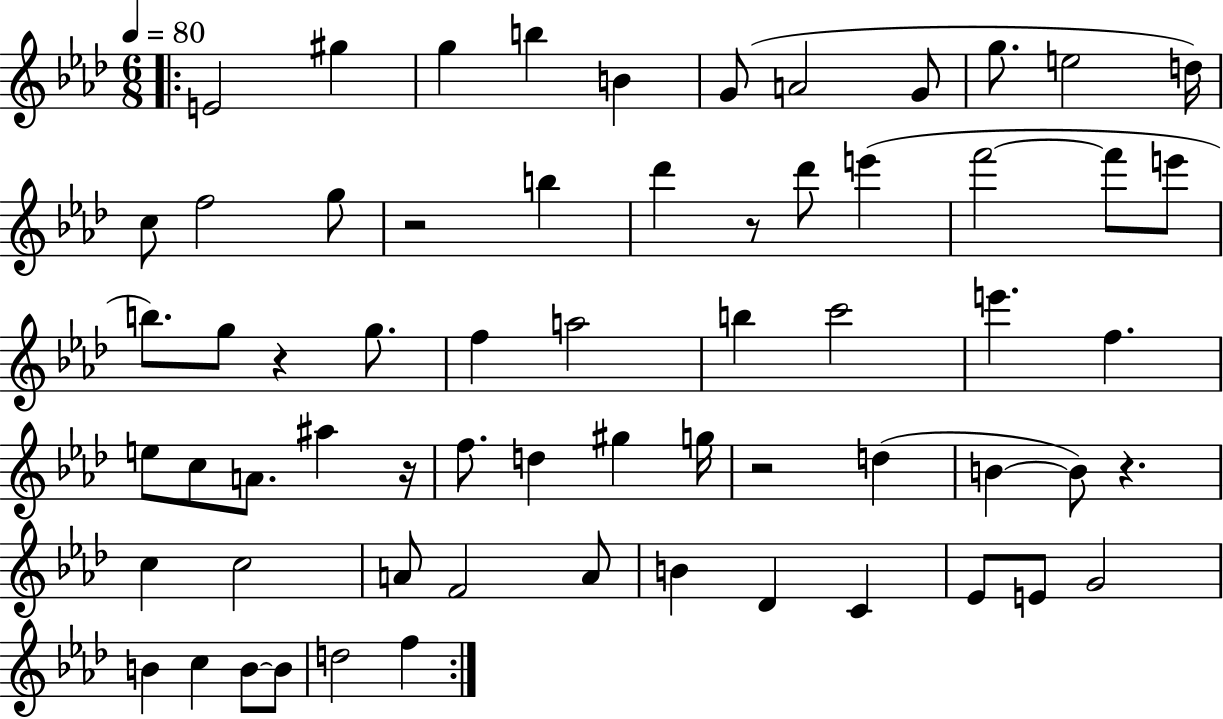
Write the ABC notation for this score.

X:1
T:
M:6/8
L:1/8
Q:1/4=80
K:Ab
|: =E4 ^g2 | g2 =b2 =B2 | (G =A4 G | g3/2 =e4 =d/2) |
c f4 g | z4 =b2 | d'2 z d' (=e'2 | f'4- f' =e' |
=b3/2) g z2 g3/2 | f2 =a4 | =b2 c'4 | =e'3 f3 |
=e c =A3/2 ^a2 z/2 | f3/2 =d2 ^g2 =g/2 | z4 (=d2 | =B2- =B) z3 |
c2 c4 | =A F4 =A | =B2 D2 C2 | E =E G4 |
=B2 c2 =B- =B | =d4 f2 :|